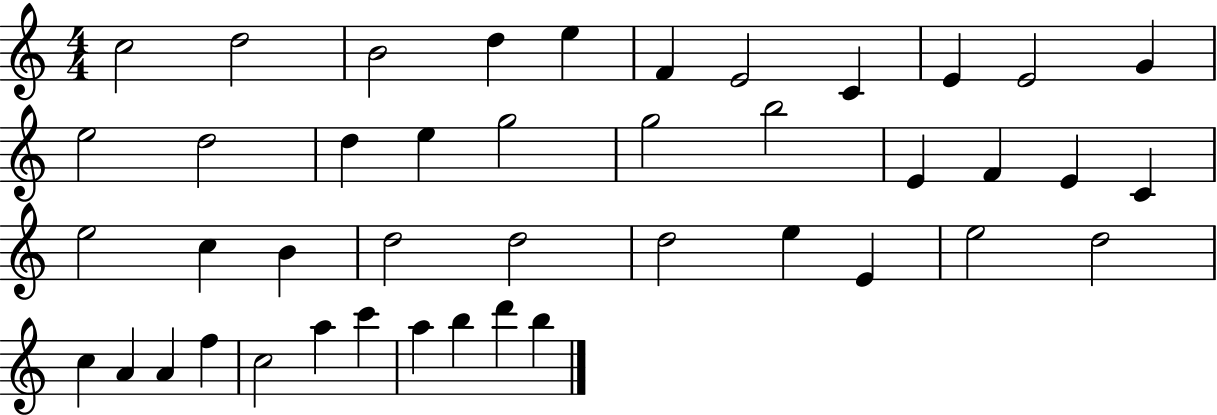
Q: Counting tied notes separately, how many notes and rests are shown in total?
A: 43